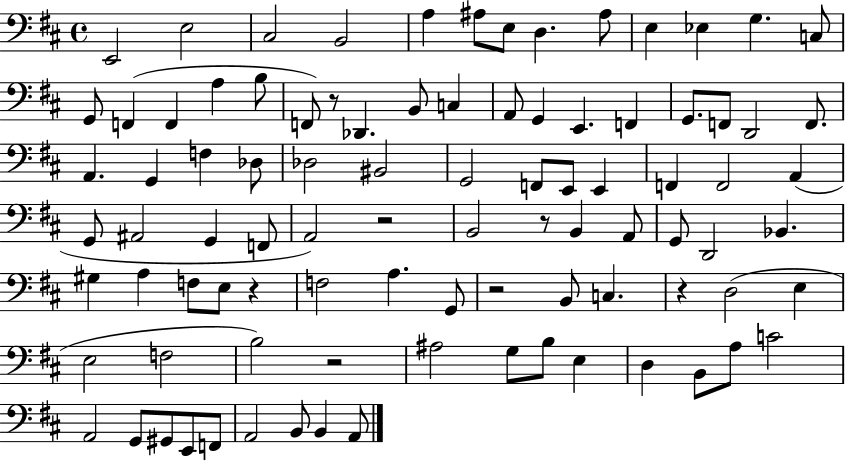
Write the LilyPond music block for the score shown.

{
  \clef bass
  \time 4/4
  \defaultTimeSignature
  \key d \major
  e,2 e2 | cis2 b,2 | a4 ais8 e8 d4. ais8 | e4 ees4 g4. c8 | \break g,8 f,4( f,4 a4 b8 | f,8) r8 des,4. b,8 c4 | a,8 g,4 e,4. f,4 | g,8. f,8 d,2 f,8. | \break a,4. g,4 f4 des8 | des2 bis,2 | g,2 f,8 e,8 e,4 | f,4 f,2 a,4( | \break g,8 ais,2 g,4 f,8 | a,2) r2 | b,2 r8 b,4 a,8 | g,8 d,2 bes,4. | \break gis4 a4 f8 e8 r4 | f2 a4. g,8 | r2 b,8 c4. | r4 d2( e4 | \break e2 f2 | b2) r2 | ais2 g8 b8 e4 | d4 b,8 a8 c'2 | \break a,2 g,8 gis,8 e,8 f,8 | a,2 b,8 b,4 a,8 | \bar "|."
}